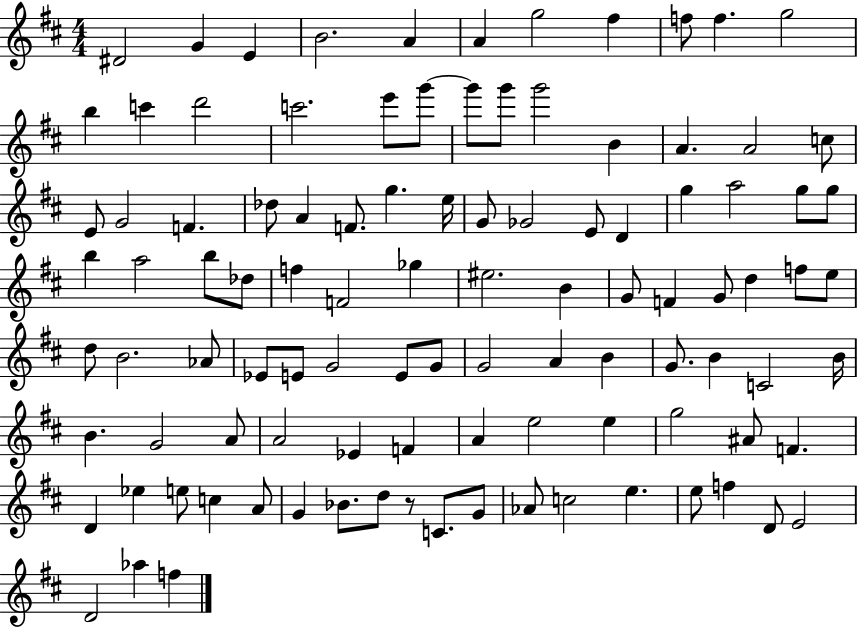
{
  \clef treble
  \numericTimeSignature
  \time 4/4
  \key d \major
  dis'2 g'4 e'4 | b'2. a'4 | a'4 g''2 fis''4 | f''8 f''4. g''2 | \break b''4 c'''4 d'''2 | c'''2. e'''8 g'''8~ | g'''8 g'''8 g'''2 b'4 | a'4. a'2 c''8 | \break e'8 g'2 f'4. | des''8 a'4 f'8. g''4. e''16 | g'8 ges'2 e'8 d'4 | g''4 a''2 g''8 g''8 | \break b''4 a''2 b''8 des''8 | f''4 f'2 ges''4 | eis''2. b'4 | g'8 f'4 g'8 d''4 f''8 e''8 | \break d''8 b'2. aes'8 | ees'8 e'8 g'2 e'8 g'8 | g'2 a'4 b'4 | g'8. b'4 c'2 b'16 | \break b'4. g'2 a'8 | a'2 ees'4 f'4 | a'4 e''2 e''4 | g''2 ais'8 f'4. | \break d'4 ees''4 e''8 c''4 a'8 | g'4 bes'8. d''8 r8 c'8. g'8 | aes'8 c''2 e''4. | e''8 f''4 d'8 e'2 | \break d'2 aes''4 f''4 | \bar "|."
}